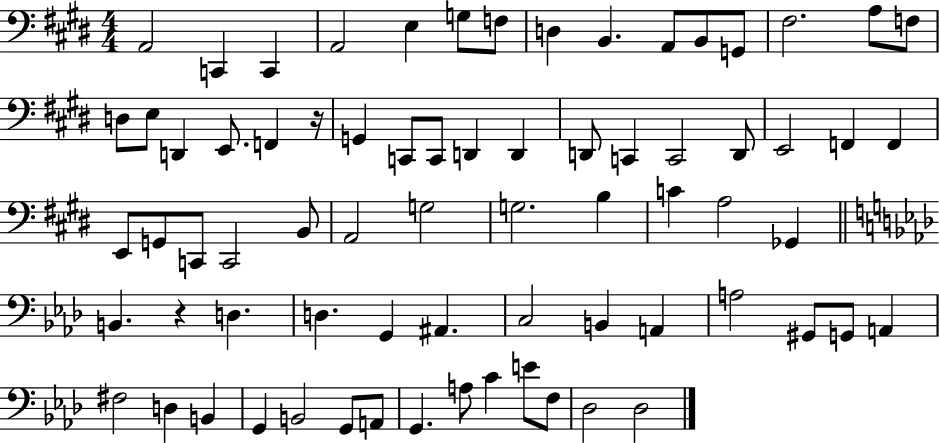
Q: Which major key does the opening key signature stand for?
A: E major